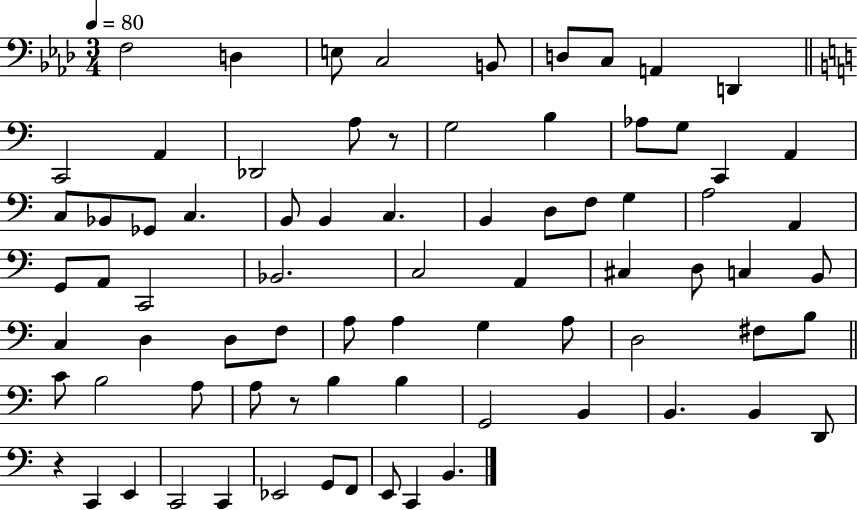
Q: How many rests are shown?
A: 3